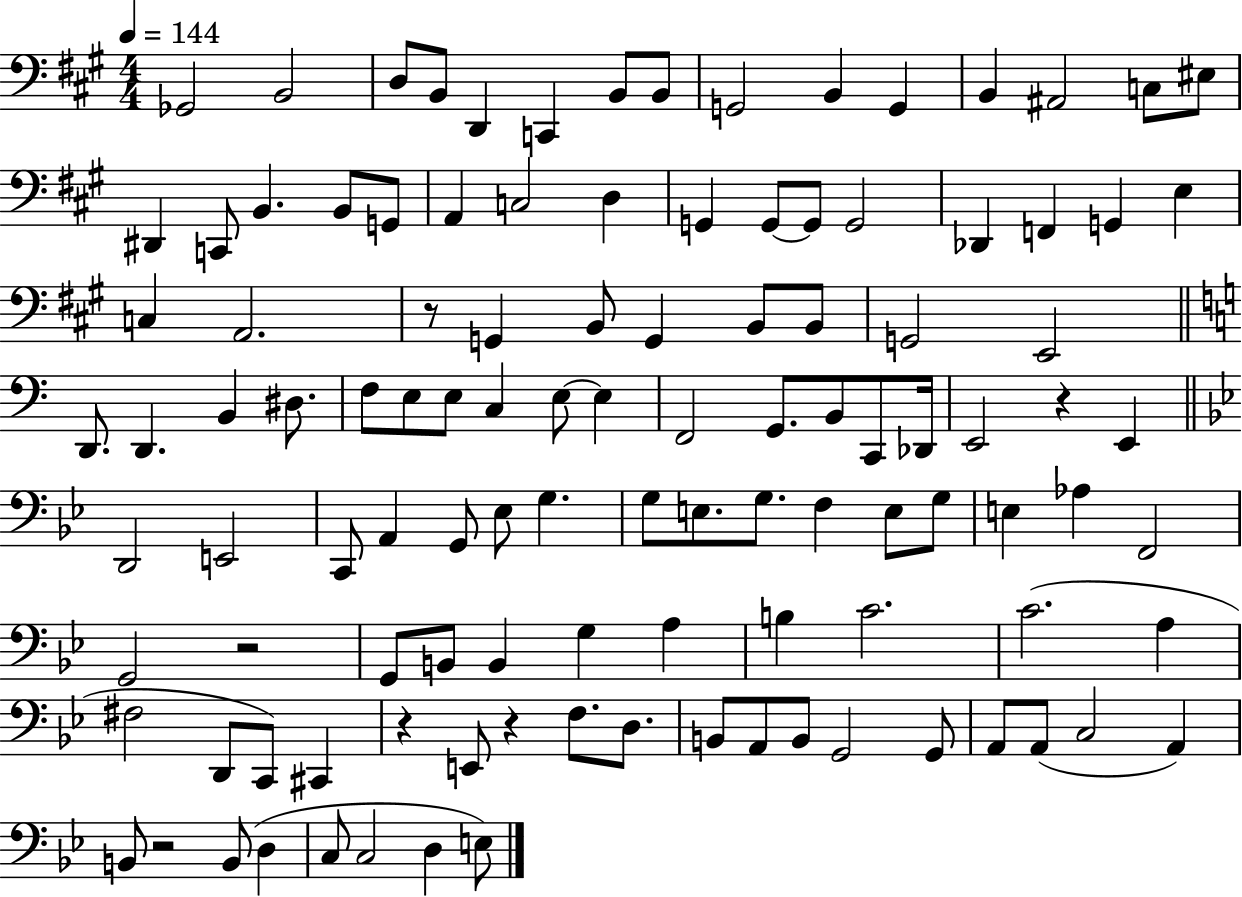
Gb2/h B2/h D3/e B2/e D2/q C2/q B2/e B2/e G2/h B2/q G2/q B2/q A#2/h C3/e E#3/e D#2/q C2/e B2/q. B2/e G2/e A2/q C3/h D3/q G2/q G2/e G2/e G2/h Db2/q F2/q G2/q E3/q C3/q A2/h. R/e G2/q B2/e G2/q B2/e B2/e G2/h E2/h D2/e. D2/q. B2/q D#3/e. F3/e E3/e E3/e C3/q E3/e E3/q F2/h G2/e. B2/e C2/e Db2/s E2/h R/q E2/q D2/h E2/h C2/e A2/q G2/e Eb3/e G3/q. G3/e E3/e. G3/e. F3/q E3/e G3/e E3/q Ab3/q F2/h G2/h R/h G2/e B2/e B2/q G3/q A3/q B3/q C4/h. C4/h. A3/q F#3/h D2/e C2/e C#2/q R/q E2/e R/q F3/e. D3/e. B2/e A2/e B2/e G2/h G2/e A2/e A2/e C3/h A2/q B2/e R/h B2/e D3/q C3/e C3/h D3/q E3/e